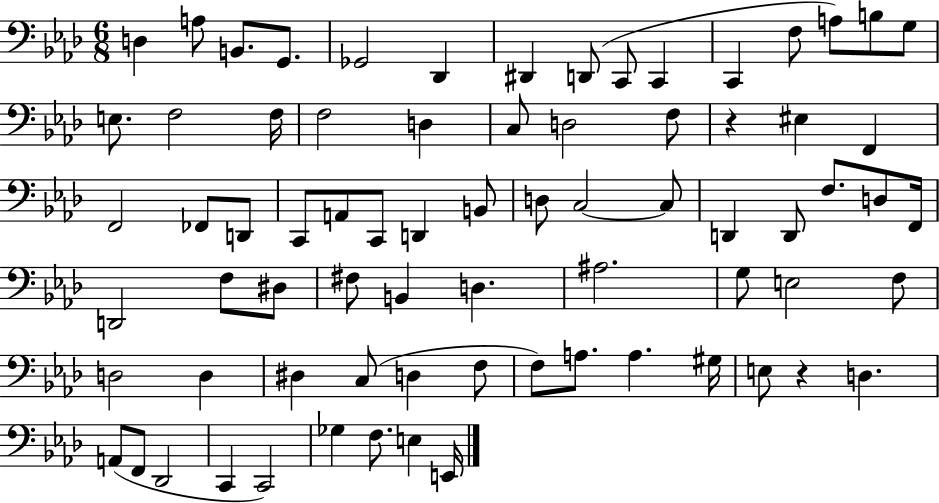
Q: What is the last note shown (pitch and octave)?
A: E2